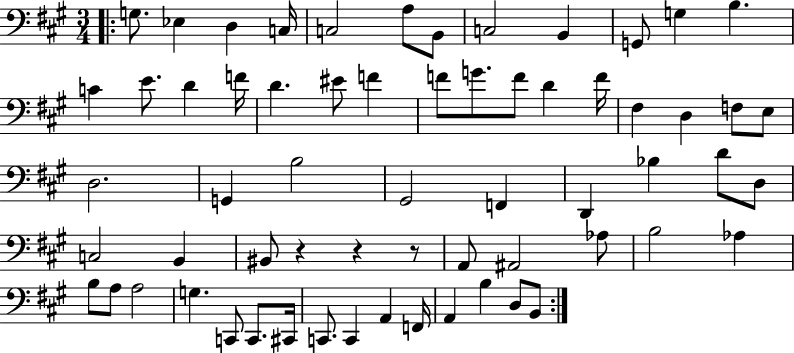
X:1
T:
M:3/4
L:1/8
K:A clef=bass
|: =G,3/2 _E,2 D,2 =C,/2 | =C,4 A, B,, | =C,4 B,,2 | =G,, =G,2 B,3 |
=C2 E3/2 D2 =F/2 | D3 ^E =F2 | =F =G3/2 =F D2 =F/2 | F,2 D,2 =F, E, |
D,6 | =G,,2 B,4 | G,,4 =F,,2 | D,,2 _B,2 D D, |
=C,4 B,,2 | ^B,, z2 z2 z | A,, ^A,,4 _A, | B,4 _A,2 |
B, A, A,4 | =G,3 =C,, =C,,3/2 ^C,,/2 | =C,,3/2 =C,,2 A,,2 =F,,/2 | A,,2 B,2 D, B,, :|